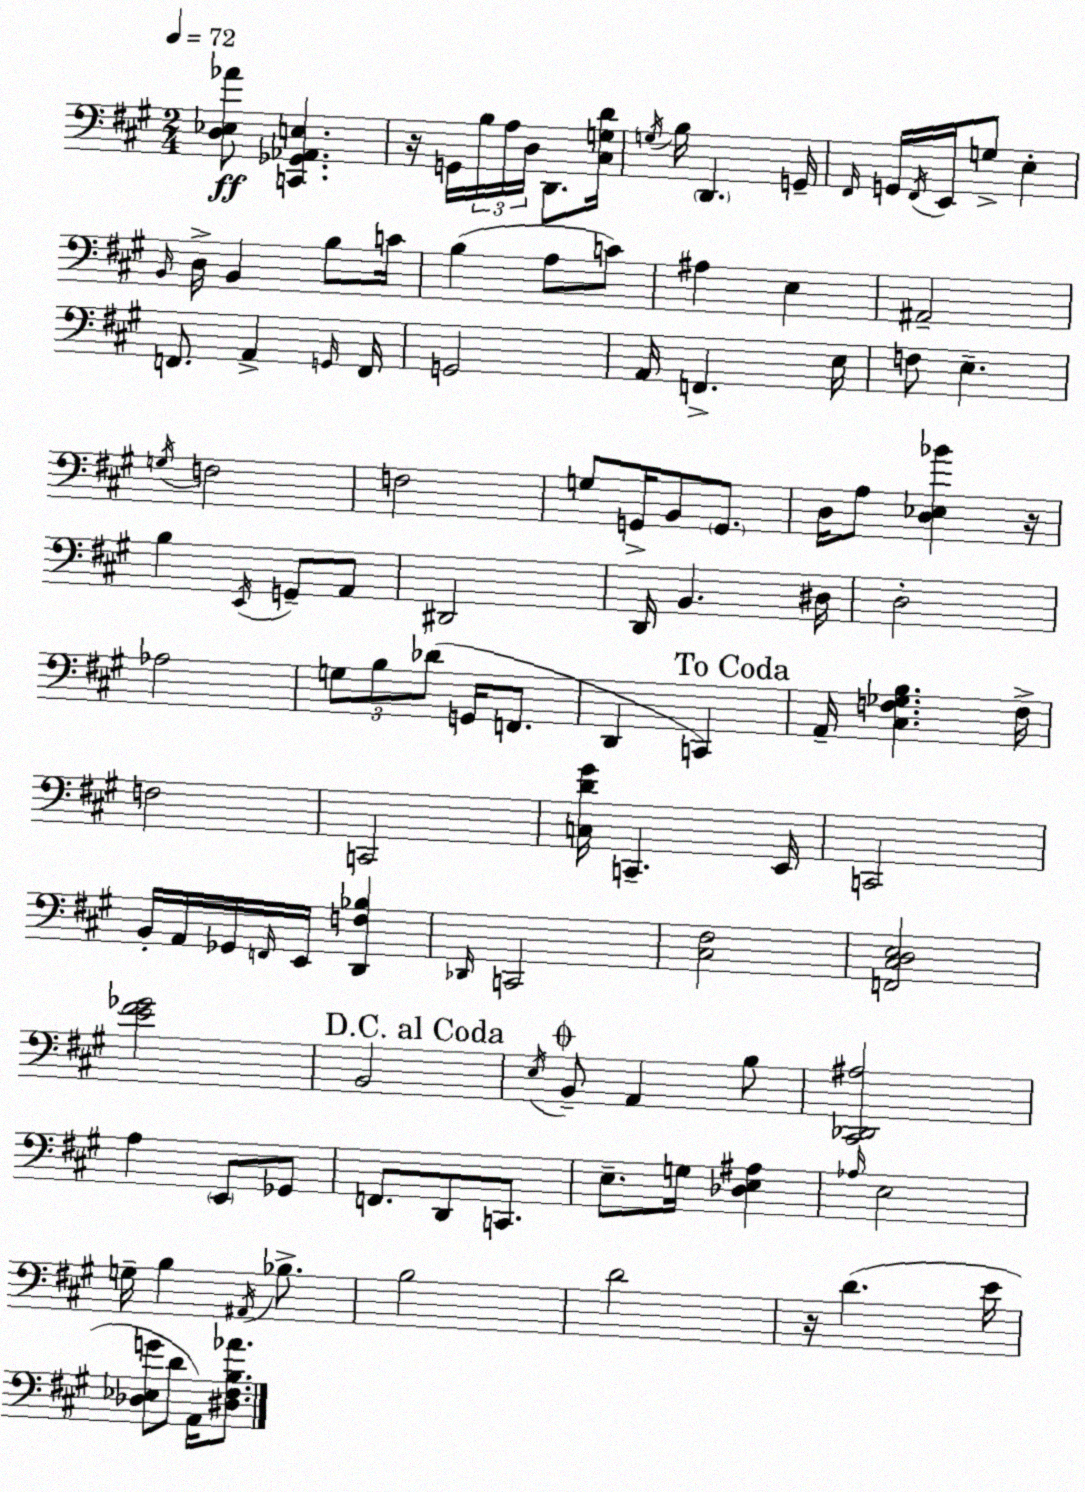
X:1
T:
M:2/4
L:1/8
Q:1/4=72
K:A clef=bass
!ff![D,_E,_A] [=C,,_G,,_A,,=E,]3 | z/2 =G,,/2 (3B,/2 A,/2 D,/2 D,,3/2 [C,=G,D]/2 | {/=G,/2} B,/2 D,,3 !tenuto!=G,,/2 | {F,,/2} =G,,/2 {/F,,/2} E,,/2 !accent!=G, .E,2 |
{B,,/2} !accent!D,/2 B,,2 B, =C/2 | (B,2 A, =C) | ^A,2 E,2 | !tenuto!^A,,4 |
=F,,3/2 !accent!A,,2 {=G,,/2} =F,,/2 | =G,,4 | A,,/2 !accent!=F,,3 E,/2 | =F, !tenuto!E,3 |
{/=G,/2} =F,4 | =F,4 | =G, !accent!=G,,/2 B,, =G,,3/2 | D,/2 A, [D,_E,_B]2 z/2 |
B,2 {/E,,/2} !tenuto!=G,, A,, | ^D,,4 | D,,/2 B,,3 ^D,/2 | .D,4 |
_A,4 | (3=G, B, (_D =G,,/2 =F,,3/2 | D,,2 =C,,2) "^To Coda"| !tenuto!A,,/2 [C,=F,_G,B,]3 !accent!=F,/2 |
=F,4 | =C,,4 | [=C,DG]/2 !tenuto!=C,,3 E,,/2 | =C,,4 |
.B,,/2 A,,/2 _G,,/2 {=F,,/2} E,,/2 [D,,=F,_B,]2 | {_D,,/2} =C,,4 | [C,F,]4 | [=F,,C,D,E,]4 |
[EF_G]4 | B,,4 "^D.C. al Coda"| {/E,/2} !coda!!tenuto!B,, A,,2 B, | [C,,_D,,^A,]4 |
A,2 E,, _G,, | =F,,3/2 D,, =C,,3/2 | !tenuto!E,3/2 =G,/2 [_D,E,^A,]2 | {_A,/2} E,4 |
!tenuto!=G,/2 B,2 {/^A,,/2} !accent!_B,3/2 | B,4 | D4 | z/2 (D3 E/2 |
[_D,_E,=G] =D A,,/2) [^D,F,B,_A]3/2 |]